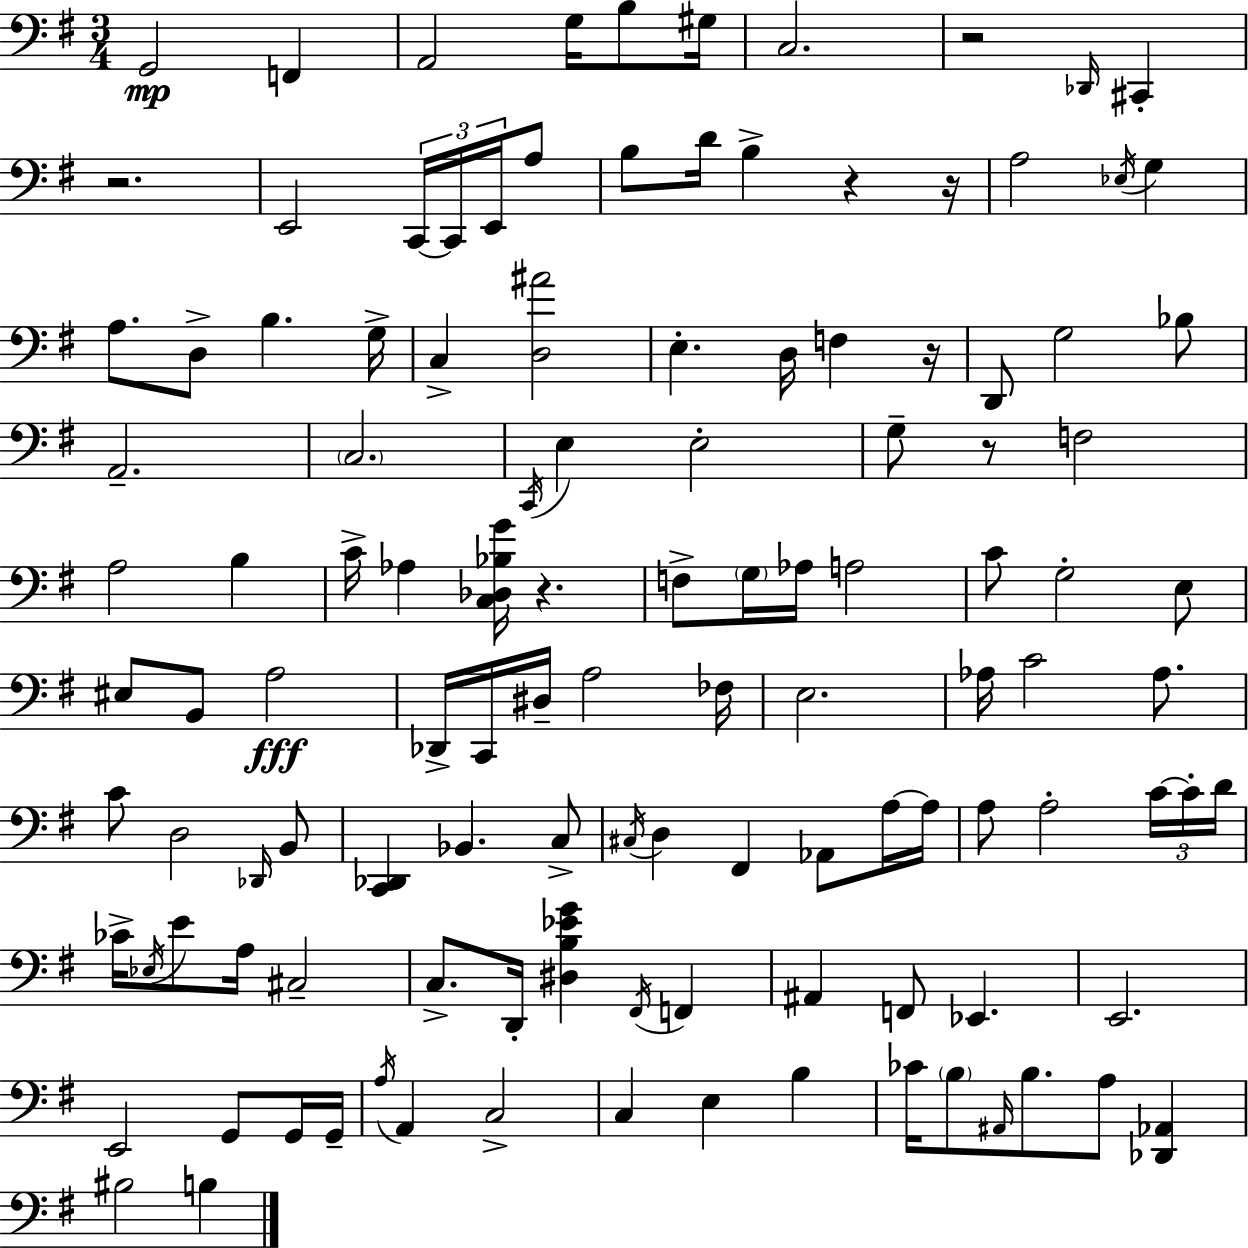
G2/h F2/q A2/h G3/s B3/e G#3/s C3/h. R/h {Db2/s} C#2/q R/h. E2/h 3(C2/s C2/s E2/s) A3/e B3/e D4/s B3/q R/q R/s A3/h {Eb3/s} G3/q A3/e. D3/e B3/q. G3/s C3/q [D3,A#4]/h E3/q. D3/s F3/q R/s D2/e G3/h Bb3/e A2/h. C3/h. {C2/s} E3/q E3/h G3/e R/e F3/h A3/h B3/q C4/s Ab3/q [C3,Db3,Bb3,G4]/s R/q. F3/e G3/s Ab3/s A3/h C4/e G3/h E3/e E#3/e B2/e A3/h Db2/s C2/s D#3/s A3/h Fb3/s E3/h. Ab3/s C4/h Ab3/e. C4/e D3/h {Db2/s} B2/e [C2,Db2]/q Bb2/q. C3/e {C#3/s} D3/q F#2/q Ab2/e A3/s A3/s A3/e A3/h 3(C4/s C4/s D4/s) Cb4/s {Eb3/s} E4/e A3/s C#3/h C3/e. D2/s [D#3,B3,Eb4,G4]/q {F#2/s} F2/q A#2/q F2/e Eb2/q. E2/h. E2/h G2/e G2/s G2/s {A3/s} A2/q C3/h C3/q E3/q B3/q Cb4/s B3/e {A#2/s} B3/e. A3/e [Db2,Ab2]/q B#3/h B3/q